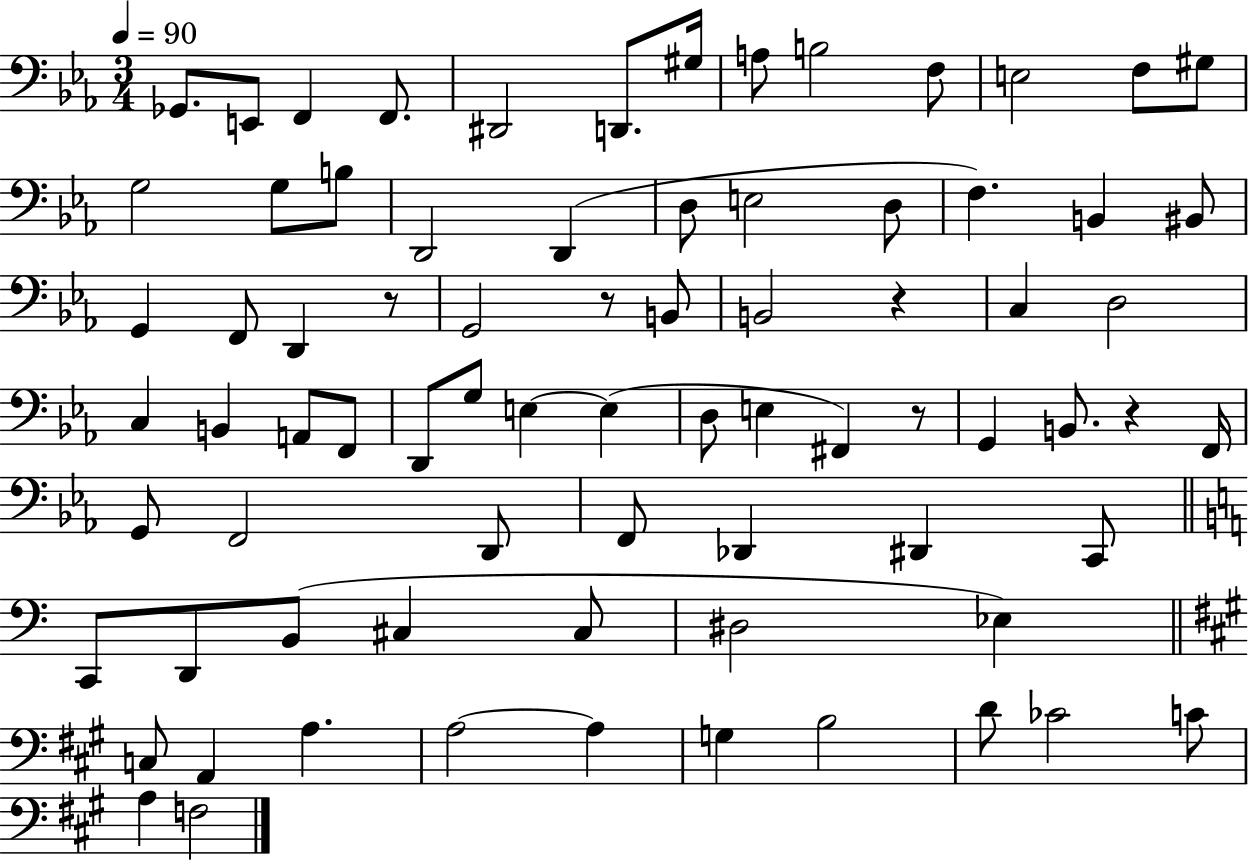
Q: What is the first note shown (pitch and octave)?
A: Gb2